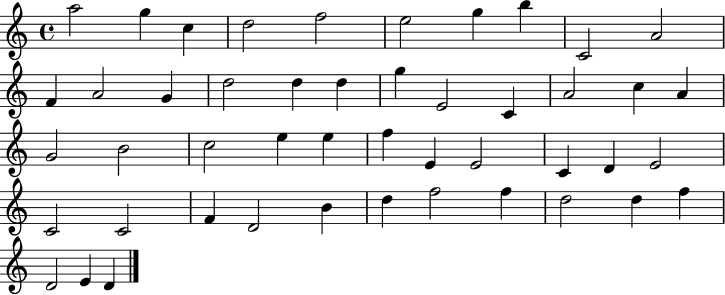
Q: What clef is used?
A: treble